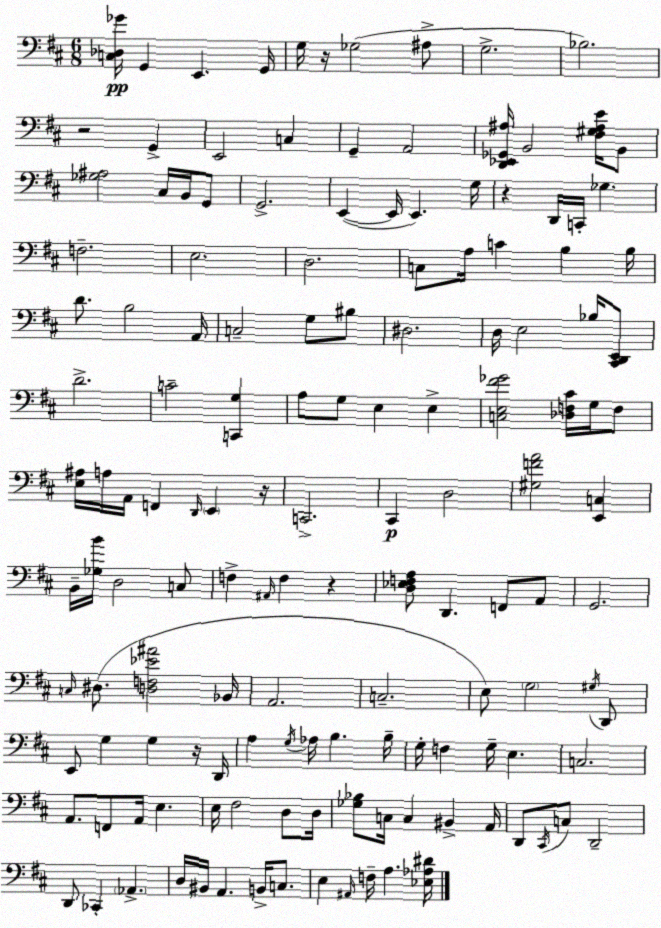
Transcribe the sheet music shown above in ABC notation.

X:1
T:
M:6/8
L:1/8
K:D clef=bass
!pp![=C,_D,_G]/2 =G,,2 E,,3 =G,,/2 | G,/2 z/2 (_G,4 !accent!^A, | !accent!G,6 | _B,6) |
z4 !accent!G,,2 | E,,4 =C,2 | !tenuto!G,,2 A,,4 | [D,,_E,,_G,,^A,]/2 B,,4 [F,^G,^A,=E]/2 B,, |
[_G,^A,]4 C,/2 B,,/2 =G,, | !accent!G,,6 | (E,,2- E,,/2 E,,3) G,/2 | z2 D,,/2 .=C,,/2 _G,3 |
!tenuto!=F,6 | E,6 | D,6 | =C, A,/2 =C2 B,2 B,/2 |
D3/2 B,4 A,,/2 | !tenuto!=C,4 G, ^B, | ^D,6 | D,/2 E,4 _B,/2 [C,,D,,E,,] |
!accent!D6 | !tenuto!=C4 [=C,,G,]2 | A, G, E,2 !accent!E,2 | [=C,E,F_G]4 [_D,=F,^C]/2 =G,/2 =F, |
[E,^A,]/2 =A,/2 =A,,/2 =F,,2 {D,,/2} E,,2 z/2 | !accent!=C,,6 | !p!C,,2 D,4 | [^G,=FA]4 [E,,=C,]2 |
!tenuto!B,,/2 [_G,B]/2 D,4 =C, | !accent!=F,2 {^A,,/2} =F,2 z2 | [D,_E,=F,A,] D,,3 =F,, A,, | G,,6 |
{=C,/2} (^D,3/2 [=D,=F,_E^A]4 _B,,/2 | A,,6 | !tenuto!=C,6 | E,) G,4 {/^G,/2} D,, |
E,, G,2 G,2 z/2 D,,/2 | A,2 {/G,/2} _A,/2 B,3 !tenuto!B,/2 | .G,/2 =F,2 !tenuto!G,/2 E,3 | =C,6 |
A,,3/2 =F,, A,,/2 E,3 | E,/2 F,4 D, D,/2 | [_G,_B,] =C,/2 =C,2 !accent!^B,,2 A,,/2 | D,, {/C,,/2} =C, !tenuto!D,,4 |
D,, ._C,,2 !accent!_A,,3 | D,/2 ^B,,/2 A,,3 !accent!=B,,/2 =C,3/2 | E,2 {^A,,/2} !tenuto!=F,/2 =A,3 [_E,_A,^D]/2 |]